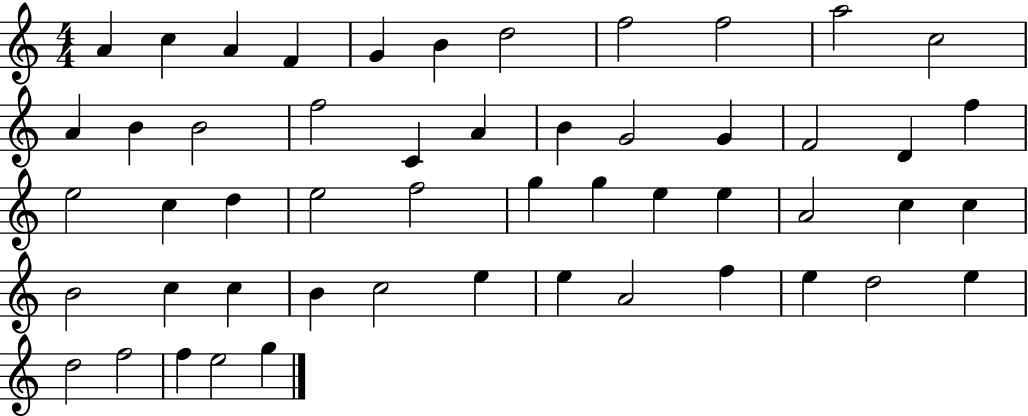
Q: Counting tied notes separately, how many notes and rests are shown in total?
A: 52